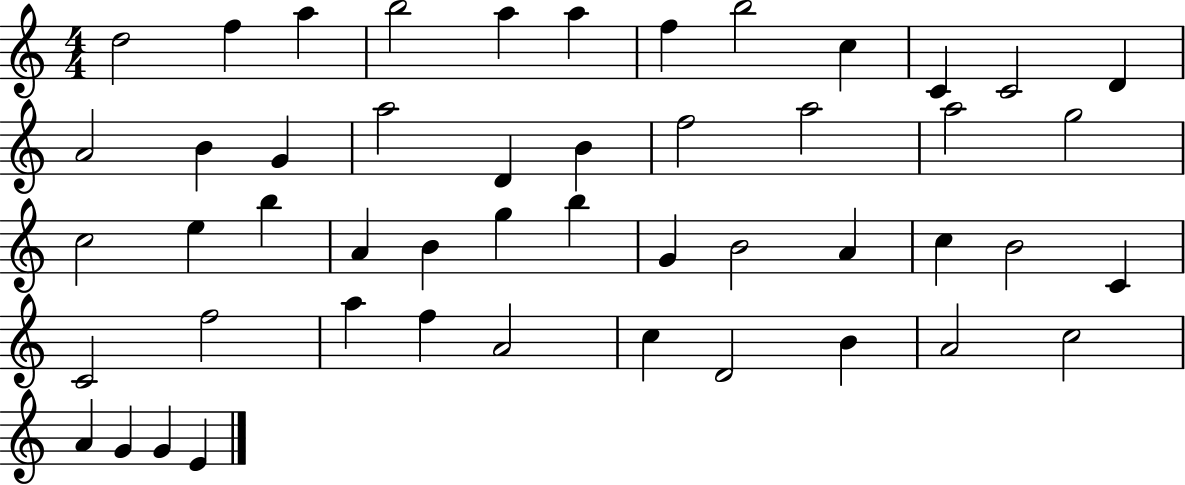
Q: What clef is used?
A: treble